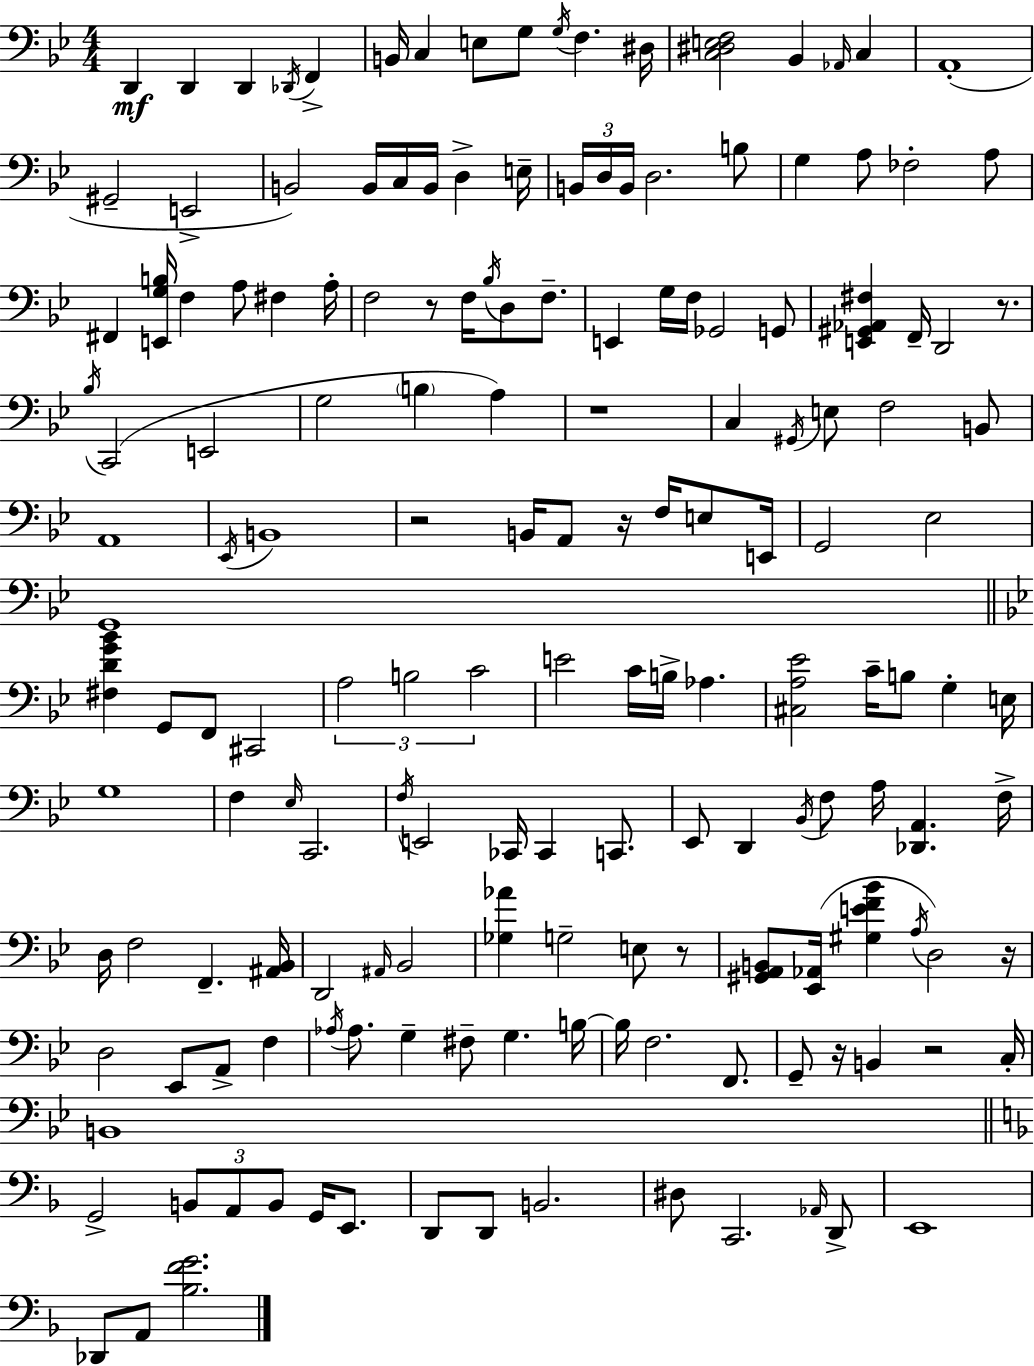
{
  \clef bass
  \numericTimeSignature
  \time 4/4
  \key g \minor
  d,4\mf d,4 d,4 \acciaccatura { des,16 } f,4-> | b,16 c4 e8 g8 \acciaccatura { g16 } f4. dis16 | <c dis e f>2 bes,4 \grace { aes,16 } c4 | a,1-.( | \break gis,2-- e,2-> | b,2) b,16 c16 b,16 d4-> e16-- | \tuplet 3/2 { b,16 d16 b,16 } d2. b8 | g4 a8 fes2-. a8 | \break fis,4 <e, g b>16 f4 a8 fis4 a16-. | f2 r8 f16 \acciaccatura { bes16 } d8 f8.-- | e,4 g16 f16 ges,2 g,8 | <e, gis, aes, fis>4 f,16-- d,2 r8. | \break \acciaccatura { bes16 } c,2( e,2 | g2 \parenthesize b4 a4) | r1 | c4 \acciaccatura { gis,16 } e8 f2 b,8 | \break a,1 | \acciaccatura { ees,16 } b,1 | r2 b,16 a,8 r16 f16 e8 e,16 | g,2 ees2 | \break g,1 | \bar "||" \break \key bes \major <fis d' g' bes'>4 g,8 f,8 cis,2 | \tuplet 3/2 { a2 b2 c'2 } | e'2 c'16 b16-> aes4. | <cis a ees'>2 c'16-- b8 g4-. e16 | \break g1 | f4 \grace { ees16 } c,2. | \acciaccatura { f16 } e,2 ces,16 ces,4 c,8. | ees,8 d,4 \acciaccatura { bes,16 } f8 a16 <des, a,>4. f16-> | \break d16 f2 f,4.-- <ais, bes,>16 | d,2 \grace { ais,16 } bes,2 | <ges aes'>4 g2-- e8 r8 | <gis, a, b,>8 <ees, aes,>16( <gis e' f' bes'>4 \acciaccatura { a16 }) d2 r16 | \break d2 ees,8 a,8-> f4 | \acciaccatura { aes16 } aes8. g4-- fis8-- g4. b16~ | b16 f2. f,8. | g,8-- r16 b,4 r2 c16-. | \break b,1 | \bar "||" \break \key f \major g,2-> \tuplet 3/2 { b,8 a,8 b,8 } g,16 e,8. | d,8 d,8 b,2. | dis8 c,2. \grace { aes,16 } d,8-> | e,1 | \break des,8 a,8 <bes f' g'>2. | \bar "|."
}